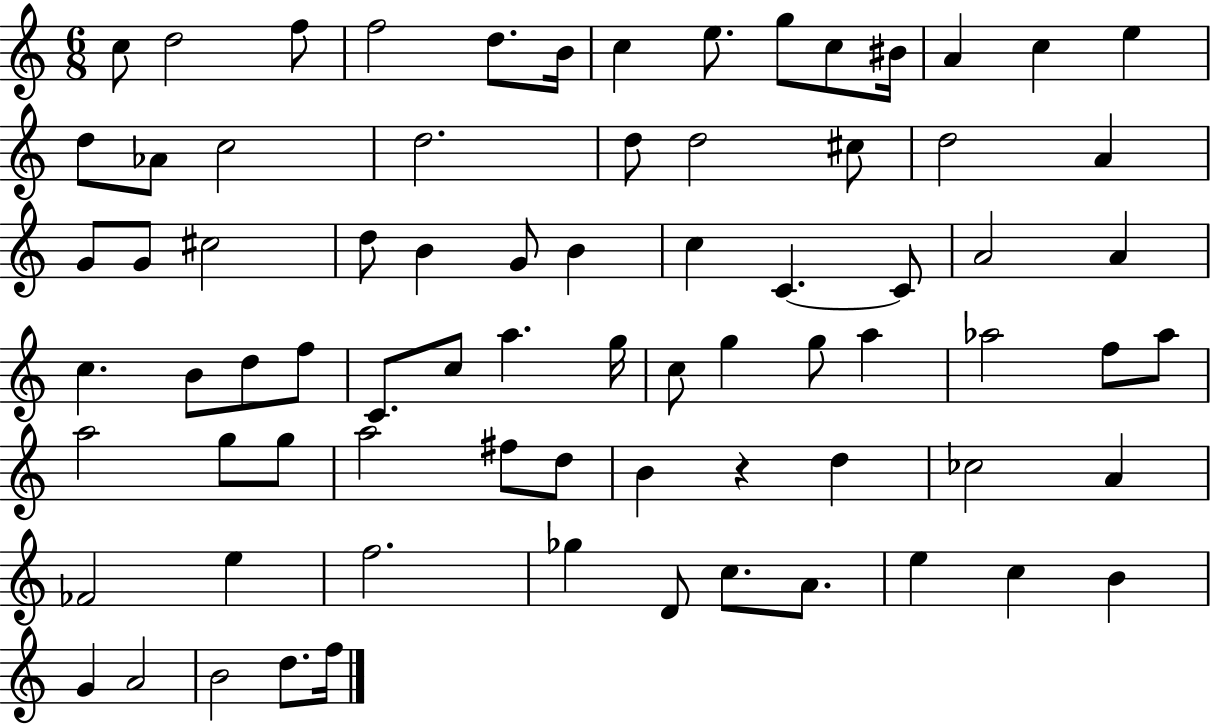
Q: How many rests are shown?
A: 1